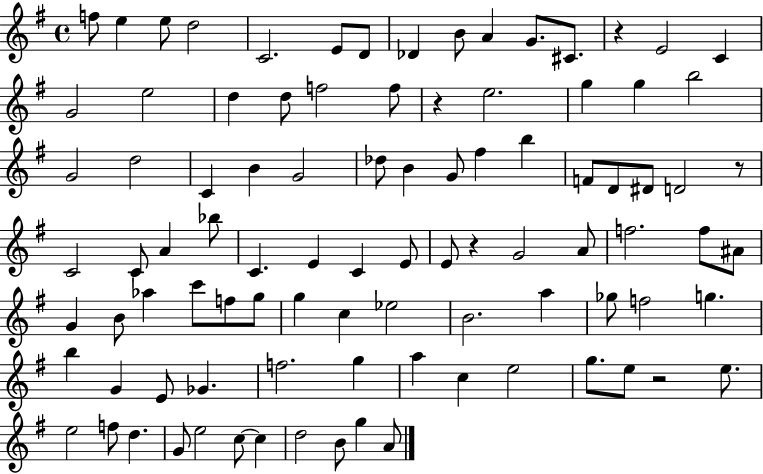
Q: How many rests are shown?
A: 5